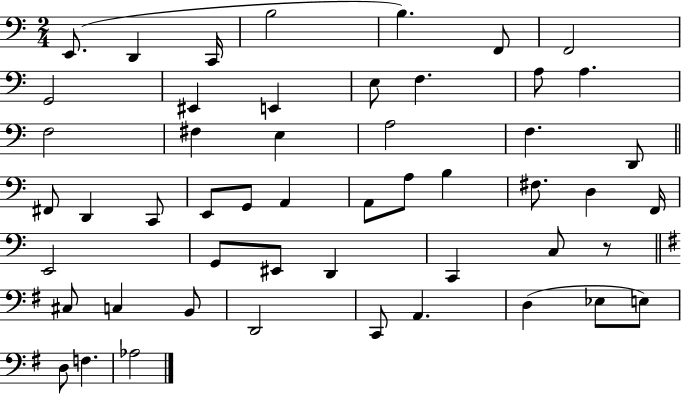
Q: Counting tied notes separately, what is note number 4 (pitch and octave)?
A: B3